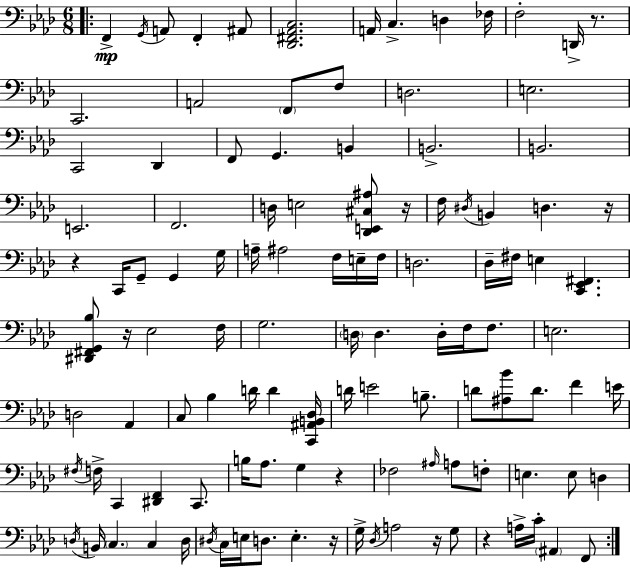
{
  \clef bass
  \numericTimeSignature
  \time 6/8
  \key aes \major
  \repeat volta 2 { \bar ".|:" f,4->\mp \acciaccatura { g,16 } a,8 f,4-. ais,8 | <des, fis, aes, c>2. | a,16 c4.-> d4 fes16 | f2-. d,16-> r8. | \break c,2. | a,2 \parenthesize f,8 f8 | d2. | e2. | \break c,2 des,4 | f,8 g,4. b,4 | b,2.-> | b,2. | \break e,2. | f,2. | d16 e2 <des, e, cis ais>8 r16 | f16 \acciaccatura { dis16 } b,4 d4. r16 | \break r4 c,16 g,8-- g,4 g16 | a16-- ais2 f16 e16-- f16 | d2. | des16-- fis16 e4 <c, ees, fis,>4. | \break <dis, fis, g, bes>8 r16 ees2 f16 | g2. | \parenthesize d16 d4. d16-. f16 f8. | e2. | \break d2 aes,4 | c8 bes4 d'16 d'4 <c, ais, b, des>16 | d'16 e'2 b8.-- | d'8 <ais bes'>8 d'8. f'4 e'16 | \break \acciaccatura { fis16 } f16-> c,4 <dis, f,>4 c,8. | b16 aes8. g4 r4 | fes2 \grace { ais16 } a8 f8-. | e4. e8 d4 | \break \acciaccatura { d16 } b,16 \parenthesize c4. c4 d16 | \acciaccatura { dis16 } c16 e16 d8. e4.-. r16 | g16-> \acciaccatura { des16 } a2 r16 g8 | r4 a16-> c'16-. \parenthesize ais,4 f,8 | \break }
}